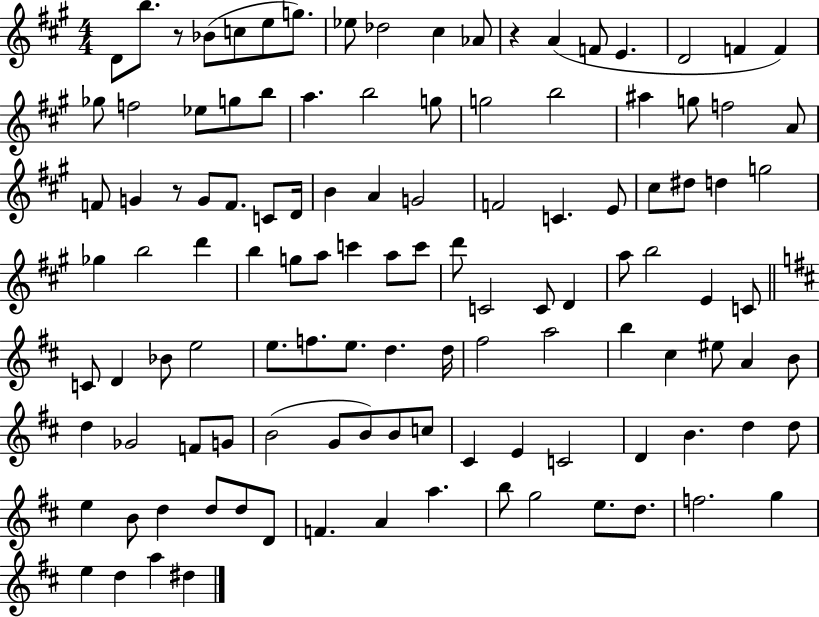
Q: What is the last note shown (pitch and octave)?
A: D#5